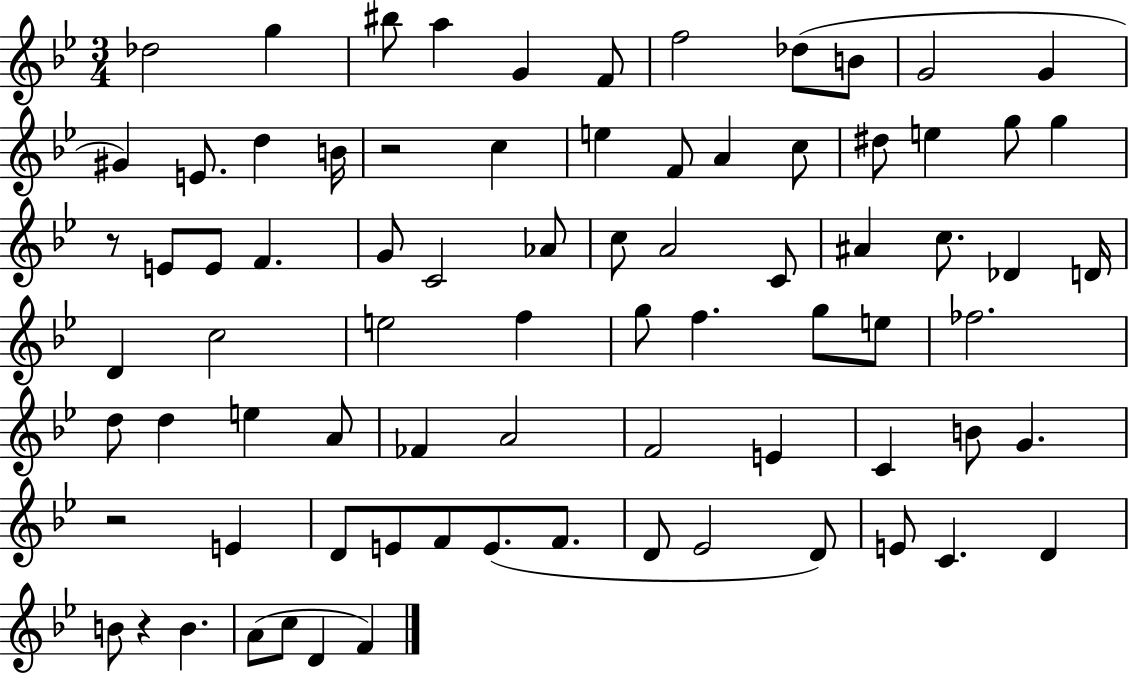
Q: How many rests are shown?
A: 4